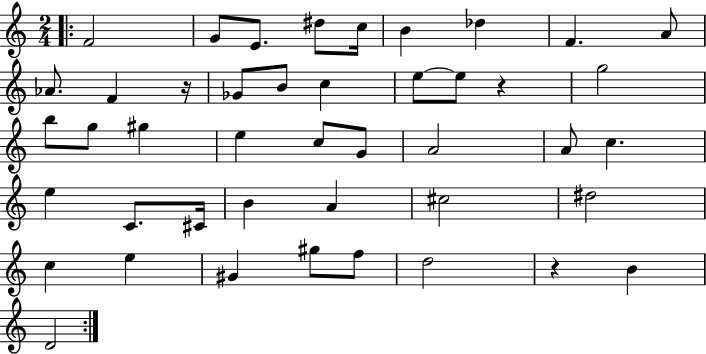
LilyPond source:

{
  \clef treble
  \numericTimeSignature
  \time 2/4
  \key c \major
  \repeat volta 2 { \bar ".|:" f'2 | g'8 e'8. dis''8 c''16 | b'4 des''4 | f'4. a'8 | \break aes'8. f'4 r16 | ges'8 b'8 c''4 | e''8~ e''8 r4 | g''2 | \break b''8 g''8 gis''4 | e''4 c''8 g'8 | a'2 | a'8 c''4. | \break e''4 c'8. cis'16 | b'4 a'4 | cis''2 | dis''2 | \break c''4 e''4 | gis'4 gis''8 f''8 | d''2 | r4 b'4 | \break d'2 | }
}